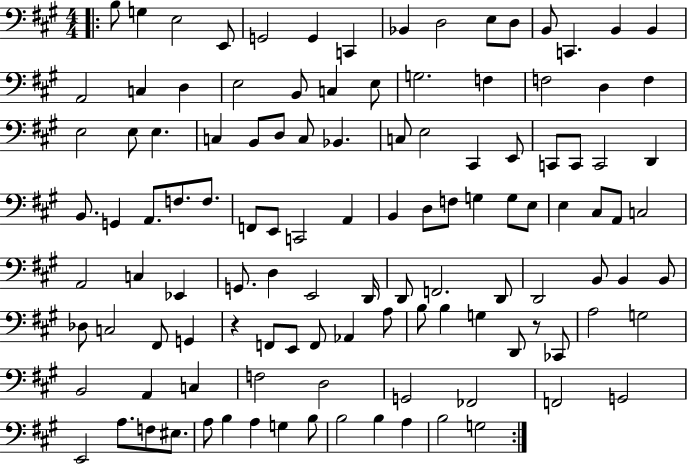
{
  \clef bass
  \numericTimeSignature
  \time 4/4
  \key a \major
  \repeat volta 2 { \bar ".|:" b8 g4 e2 e,8 | g,2 g,4 c,4 | bes,4 d2 e8 d8 | b,8 c,4. b,4 b,4 | \break a,2 c4 d4 | e2 b,8 c4 e8 | g2. f4 | f2 d4 f4 | \break e2 e8 e4. | c4 b,8 d8 c8 bes,4. | c8 e2 cis,4 e,8 | c,8 c,8 c,2 d,4 | \break b,8. g,4 a,8. f8. f8. | f,8 e,8 c,2 a,4 | b,4 d8 f8 g4 g8 e8 | e4 cis8 a,8 c2 | \break a,2 c4 ees,4 | g,8. d4 e,2 d,16 | d,8 f,2. d,8 | d,2 b,8 b,4 b,8 | \break des8 c2 fis,8 g,4 | r4 f,8 e,8 f,8 aes,4 a8 | b8 b4 g4 d,8 r8 ces,8 | a2 g2 | \break b,2 a,4 c4 | f2 d2 | g,2 fes,2 | f,2 g,2 | \break e,2 a8. f8 eis8. | a8 b4 a4 g4 b8 | b2 b4 a4 | b2 g2 | \break }
}